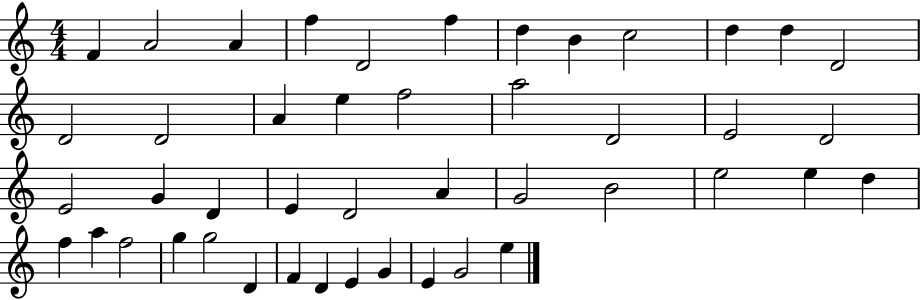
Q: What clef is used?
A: treble